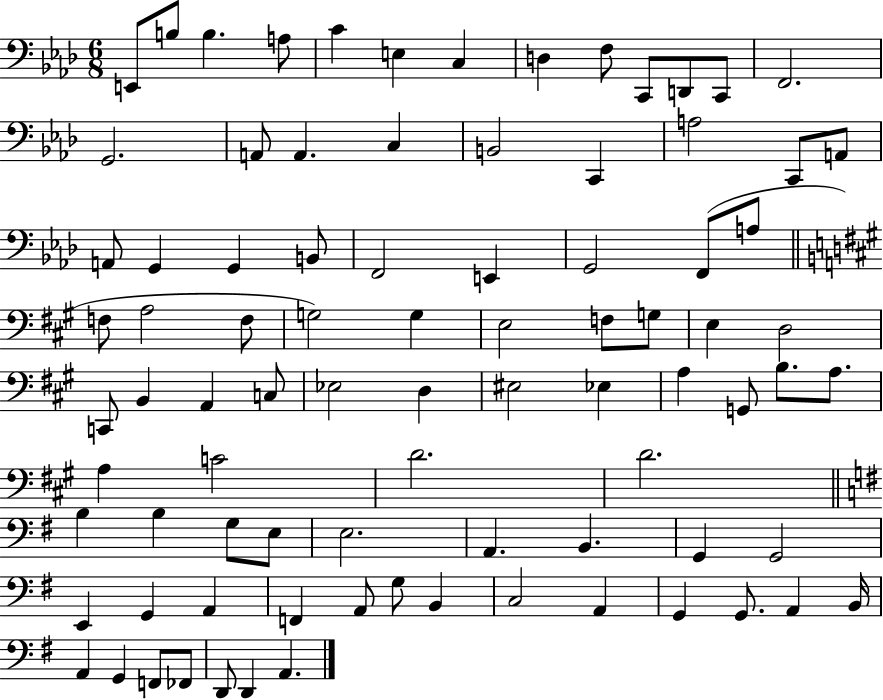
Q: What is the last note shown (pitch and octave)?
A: A2